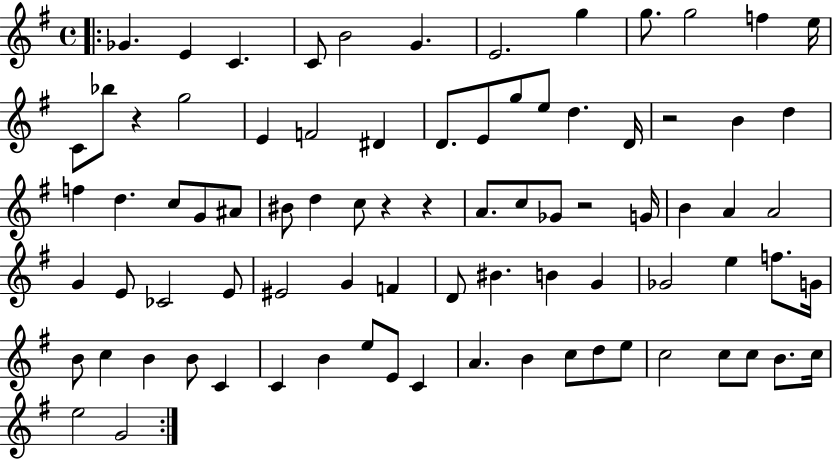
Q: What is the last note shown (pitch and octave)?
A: G4